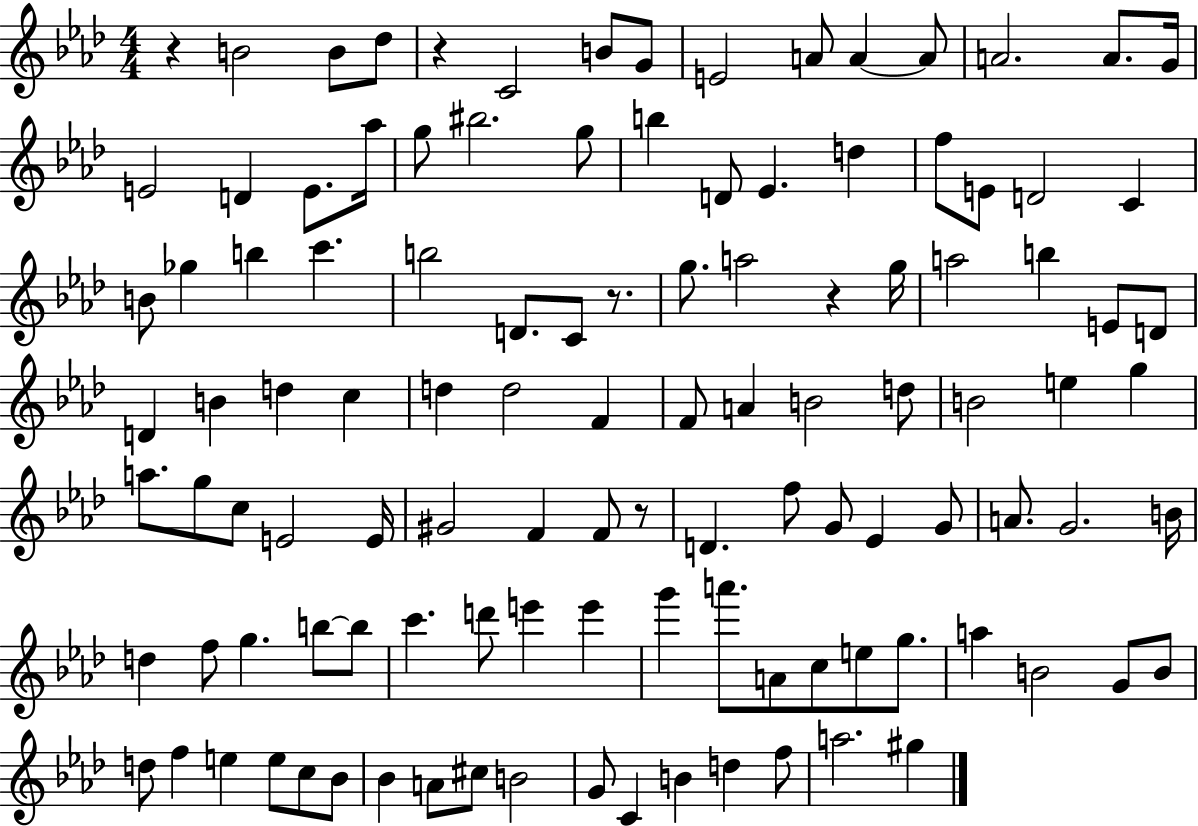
{
  \clef treble
  \numericTimeSignature
  \time 4/4
  \key aes \major
  r4 b'2 b'8 des''8 | r4 c'2 b'8 g'8 | e'2 a'8 a'4~ a'8 | a'2. a'8. g'16 | \break e'2 d'4 e'8. aes''16 | g''8 bis''2. g''8 | b''4 d'8 ees'4. d''4 | f''8 e'8 d'2 c'4 | \break b'8 ges''4 b''4 c'''4. | b''2 d'8. c'8 r8. | g''8. a''2 r4 g''16 | a''2 b''4 e'8 d'8 | \break d'4 b'4 d''4 c''4 | d''4 d''2 f'4 | f'8 a'4 b'2 d''8 | b'2 e''4 g''4 | \break a''8. g''8 c''8 e'2 e'16 | gis'2 f'4 f'8 r8 | d'4. f''8 g'8 ees'4 g'8 | a'8. g'2. b'16 | \break d''4 f''8 g''4. b''8~ b''8 | c'''4. d'''8 e'''4 e'''4 | g'''4 a'''8. a'8 c''8 e''8 g''8. | a''4 b'2 g'8 b'8 | \break d''8 f''4 e''4 e''8 c''8 bes'8 | bes'4 a'8 cis''8 b'2 | g'8 c'4 b'4 d''4 f''8 | a''2. gis''4 | \break \bar "|."
}